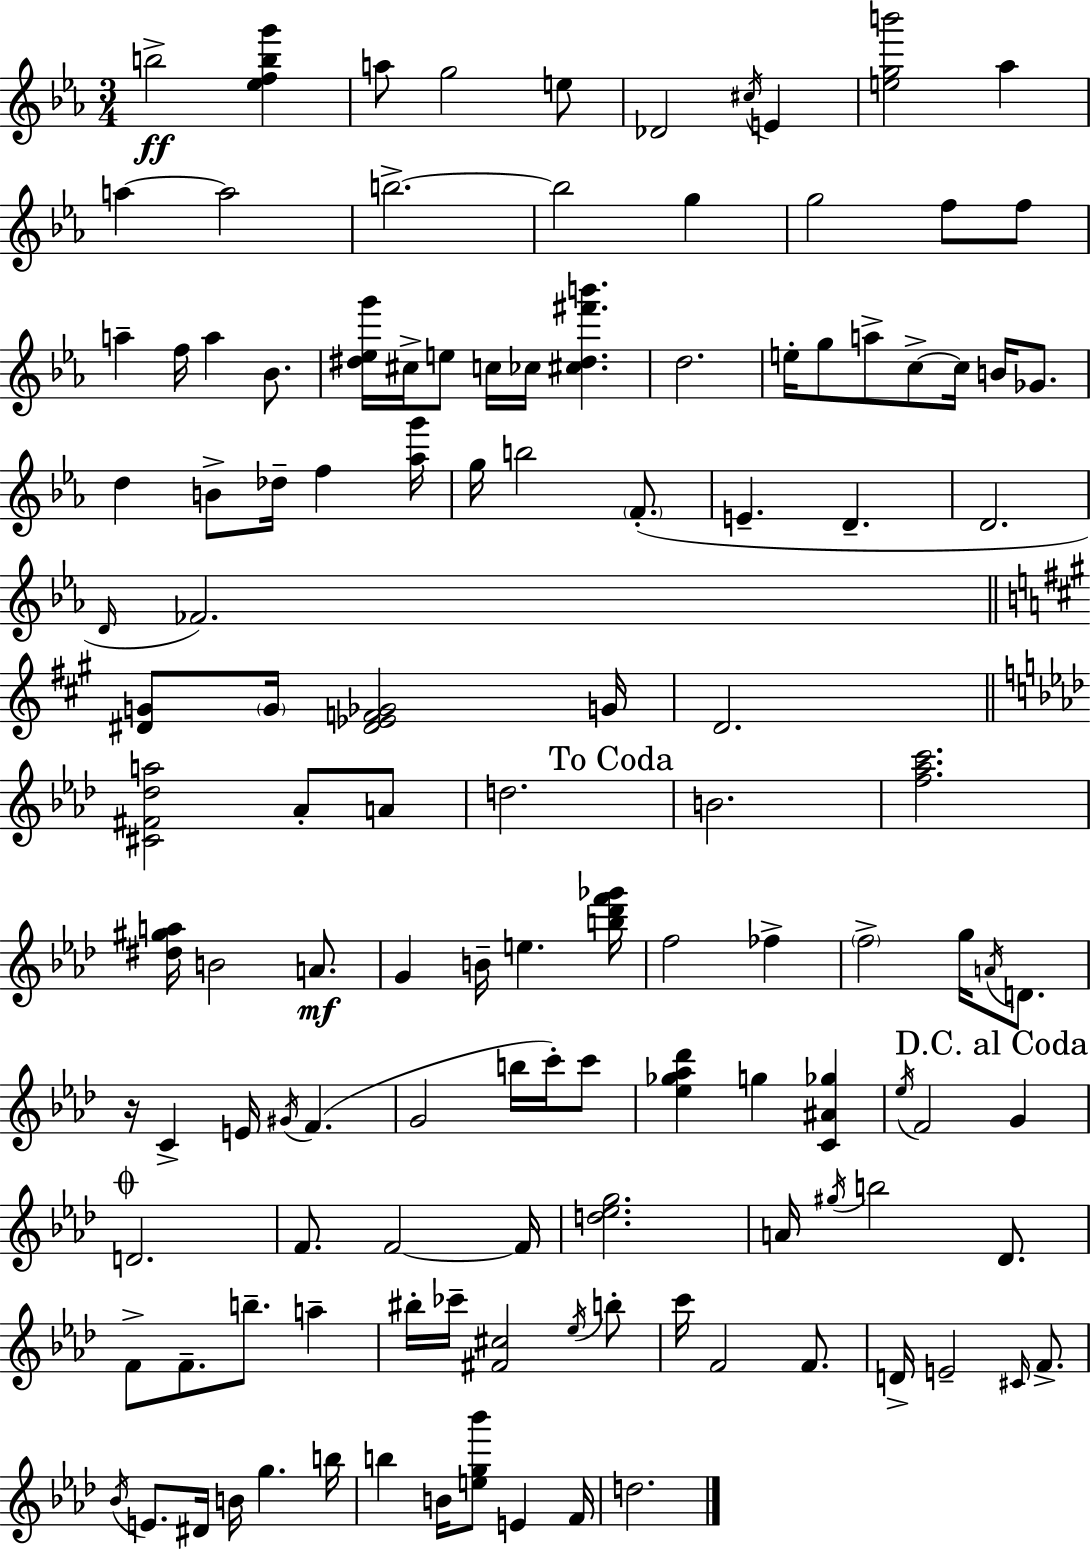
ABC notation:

X:1
T:
M:3/4
L:1/8
K:Eb
!ff!!accent!=b4 [ef=bg']2 | =a g4 =e | _D4 {/^c/2} =E2 | [=eg=b']4 a2 |
=a2- =a4 | !accent!=b6- | =b4 g2 | g4 f f |
!tenuto!=a2 f/2 =a2 B3/2 | [^deg']/2 !accent!^c/2 =e =c/2 _c/2 [^c^d^f'=b']3 | d6 | .=e/2 g !accent!=a !accent!c- c/2 =B/2 _G3/2 |
d2 !accent!=B !tenuto!_d/2 f2 [ag']/2 | g/2 =b4 (.F3/2 | !tenuto!=E3 !tenuto!D3 | D6 |
{D/2} _F6) ||
K:A
[^D=G] =G/2 [^D_E=F_G]4 =G/2 | D6 ||
K:Fm
[^C^Fd=a]4 ._A =A | =d6 "^To Coda"| =B6 | [fac']6 |
[^d^g=a]/2 =B4 !mf!=A3/2 | G2 !tenuto!=B/2 =e3 [=bd'f'_g']/2 | f4 !accent!_f2 | !accent!f4 g/2 {/=A/2} =D3/2 |
z/2 !accent!C2 =E/2 {/^G/2} (F3 | G4 =b/2 .c'/2) c' | [e_gad']2 =g2 [C^A_g]2 | {/e/2} F4 G2 "^D.C. al Coda"|
!coda!=D6 | F3/2 F4- F/2 | [=deg]6 | =A/2 {/^g/2} =b4 D3/2 |
!accent!F !tenuto!F3/2 !tenuto!=b3/2 !tenuto!=a2 | .^b/2 !tenuto!_c'/2 [^F^c]4 {/e/2} .=b | c'/2 F4 F3/2 | !accent!=D/2 !tenuto!=E4 {^C/2} !accent!F3/2 |
{/B/2} =E3/2 ^D/2 =B/2 g3 =b/2 | =b2 =B/2 [=eg_b'] =E2 F/2 | =d6 |]